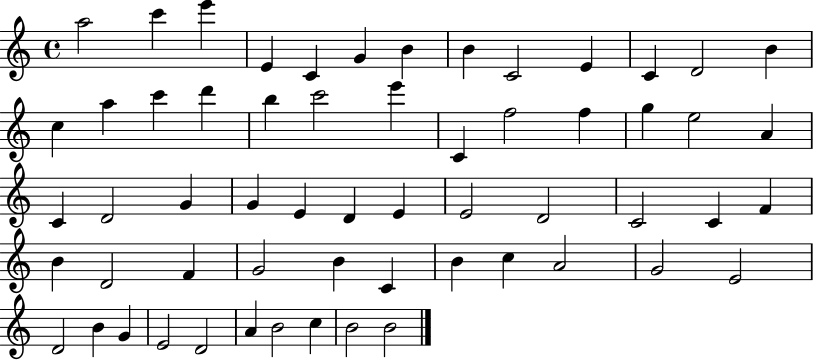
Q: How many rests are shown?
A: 0